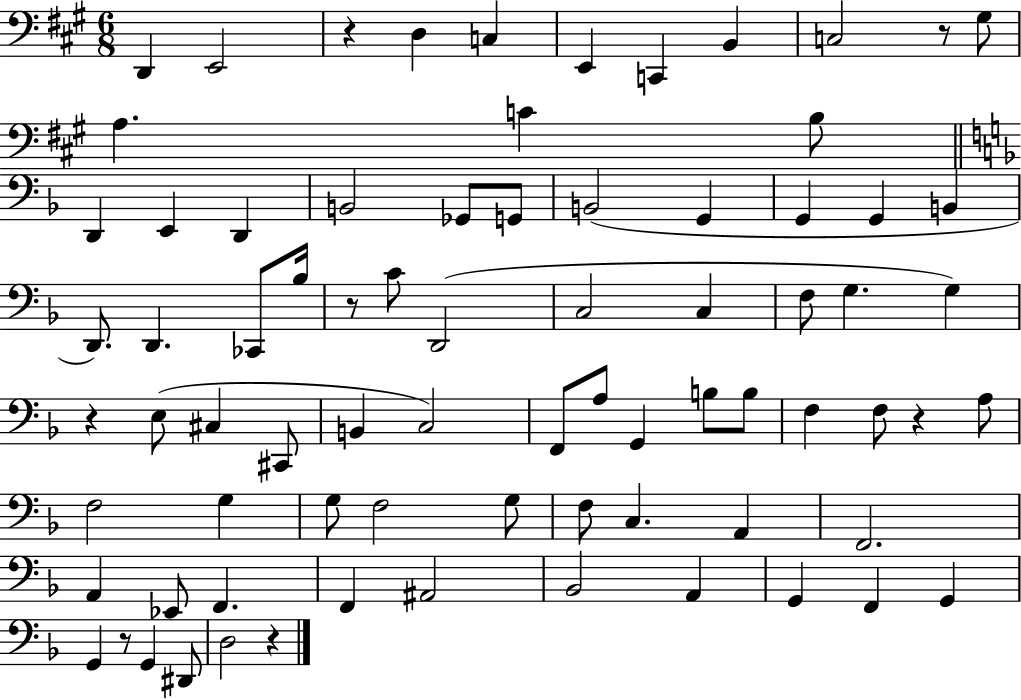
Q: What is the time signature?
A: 6/8